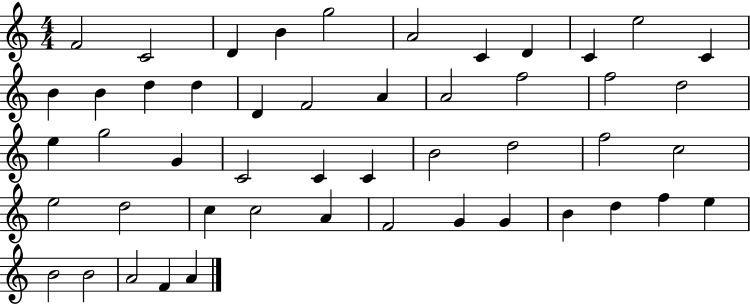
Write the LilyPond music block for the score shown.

{
  \clef treble
  \numericTimeSignature
  \time 4/4
  \key c \major
  f'2 c'2 | d'4 b'4 g''2 | a'2 c'4 d'4 | c'4 e''2 c'4 | \break b'4 b'4 d''4 d''4 | d'4 f'2 a'4 | a'2 f''2 | f''2 d''2 | \break e''4 g''2 g'4 | c'2 c'4 c'4 | b'2 d''2 | f''2 c''2 | \break e''2 d''2 | c''4 c''2 a'4 | f'2 g'4 g'4 | b'4 d''4 f''4 e''4 | \break b'2 b'2 | a'2 f'4 a'4 | \bar "|."
}